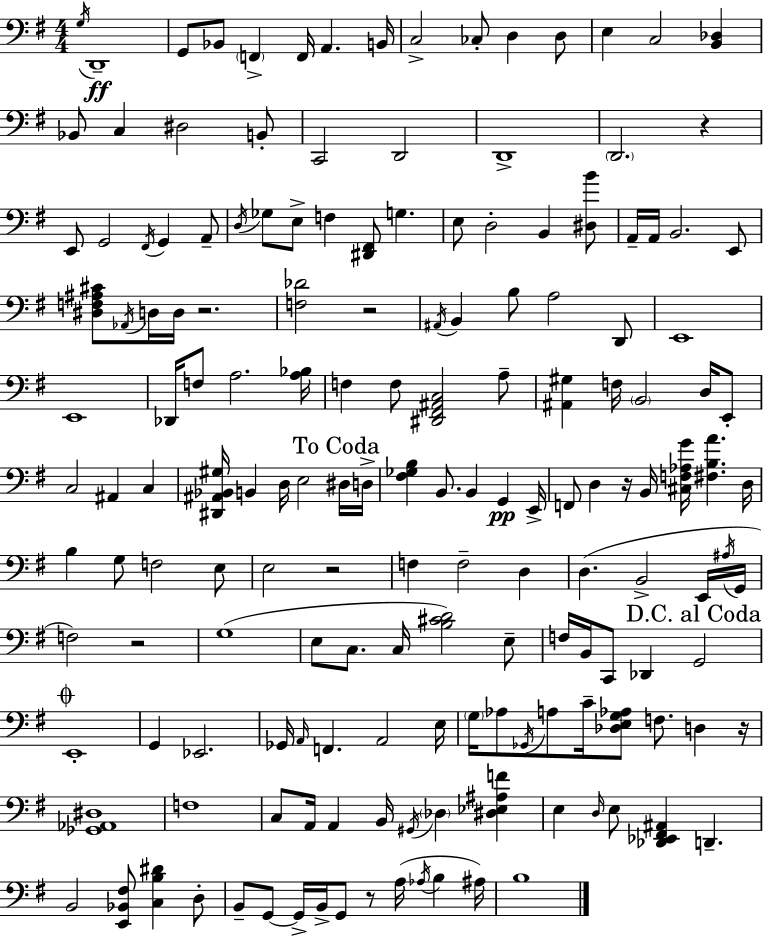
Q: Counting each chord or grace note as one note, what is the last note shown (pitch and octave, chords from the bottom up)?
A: B3